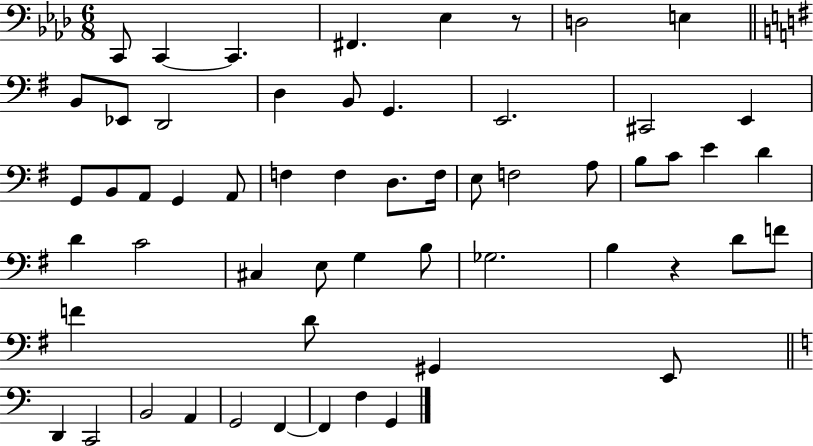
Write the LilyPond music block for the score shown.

{
  \clef bass
  \numericTimeSignature
  \time 6/8
  \key aes \major
  c,8 c,4~ c,4. | fis,4. ees4 r8 | d2 e4 | \bar "||" \break \key g \major b,8 ees,8 d,2 | d4 b,8 g,4. | e,2. | cis,2 e,4 | \break g,8 b,8 a,8 g,4 a,8 | f4 f4 d8. f16 | e8 f2 a8 | b8 c'8 e'4 d'4 | \break d'4 c'2 | cis4 e8 g4 b8 | ges2. | b4 r4 d'8 f'8 | \break f'4 d'8 gis,4 e,8 | \bar "||" \break \key c \major d,4 c,2 | b,2 a,4 | g,2 f,4~ | f,4 f4 g,4 | \break \bar "|."
}